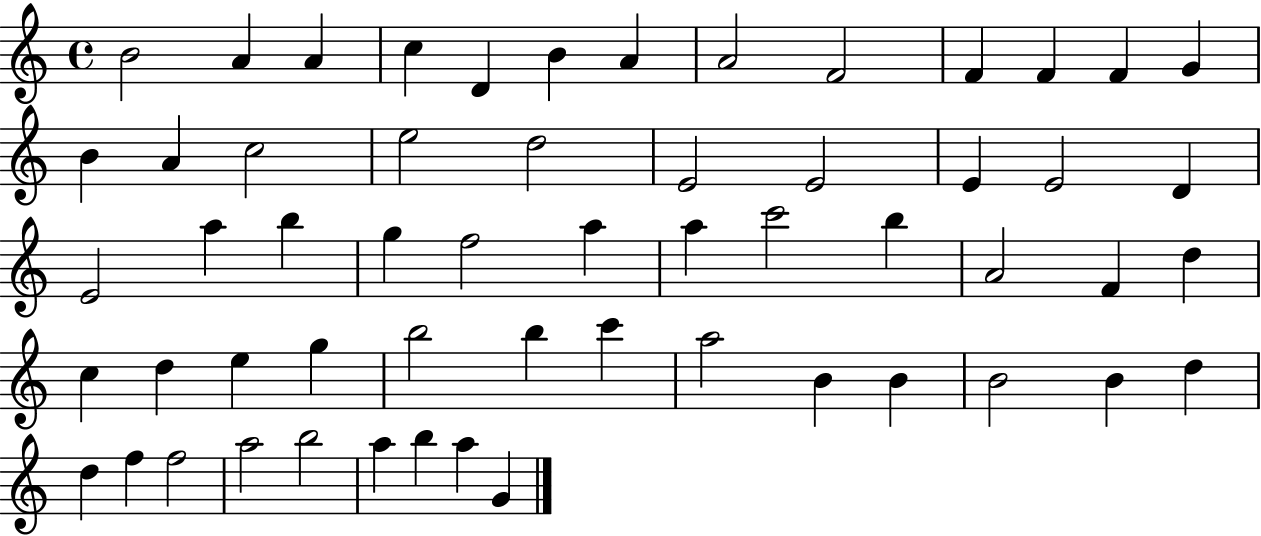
{
  \clef treble
  \time 4/4
  \defaultTimeSignature
  \key c \major
  b'2 a'4 a'4 | c''4 d'4 b'4 a'4 | a'2 f'2 | f'4 f'4 f'4 g'4 | \break b'4 a'4 c''2 | e''2 d''2 | e'2 e'2 | e'4 e'2 d'4 | \break e'2 a''4 b''4 | g''4 f''2 a''4 | a''4 c'''2 b''4 | a'2 f'4 d''4 | \break c''4 d''4 e''4 g''4 | b''2 b''4 c'''4 | a''2 b'4 b'4 | b'2 b'4 d''4 | \break d''4 f''4 f''2 | a''2 b''2 | a''4 b''4 a''4 g'4 | \bar "|."
}